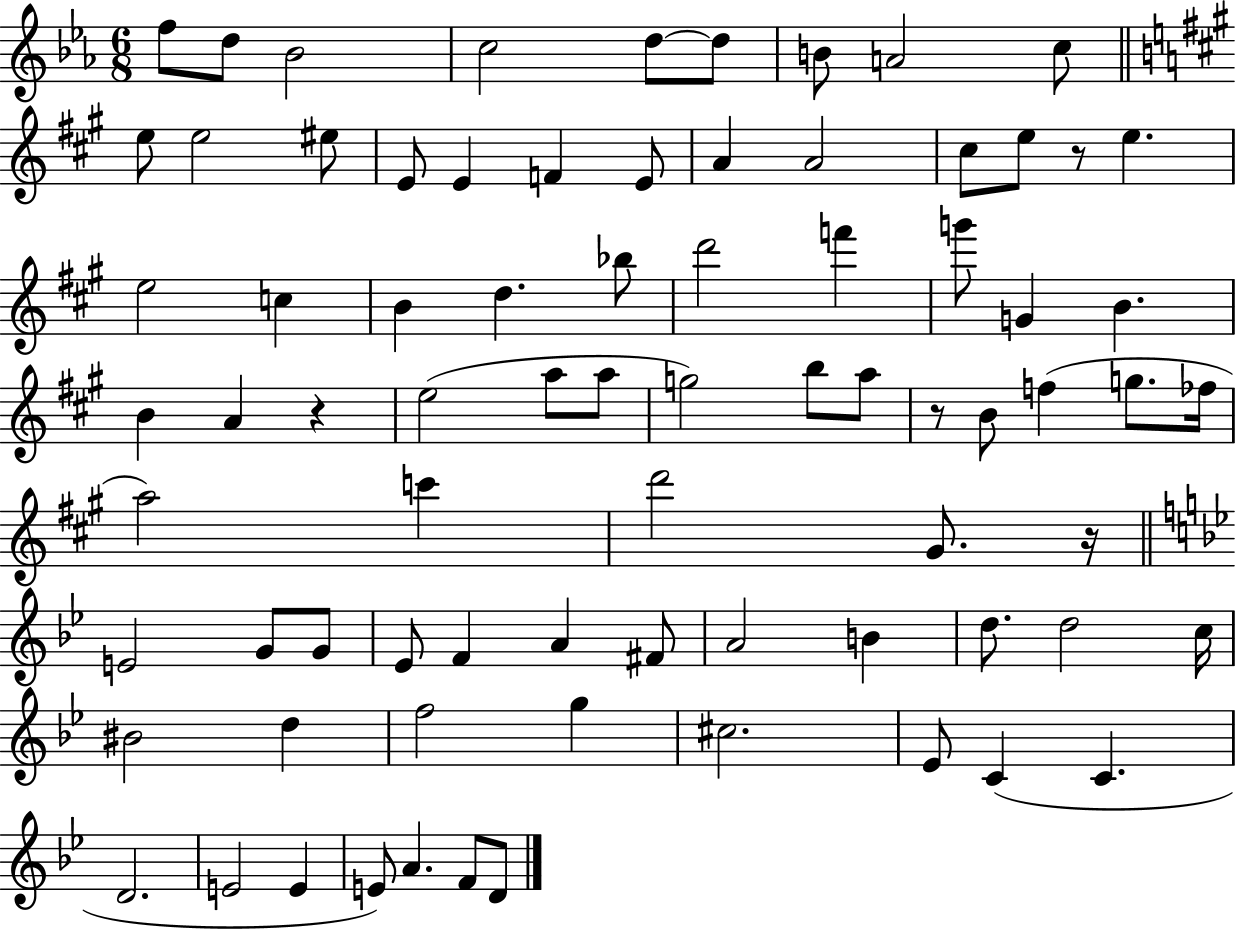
{
  \clef treble
  \numericTimeSignature
  \time 6/8
  \key ees \major
  f''8 d''8 bes'2 | c''2 d''8~ d''8 | b'8 a'2 c''8 | \bar "||" \break \key a \major e''8 e''2 eis''8 | e'8 e'4 f'4 e'8 | a'4 a'2 | cis''8 e''8 r8 e''4. | \break e''2 c''4 | b'4 d''4. bes''8 | d'''2 f'''4 | g'''8 g'4 b'4. | \break b'4 a'4 r4 | e''2( a''8 a''8 | g''2) b''8 a''8 | r8 b'8 f''4( g''8. fes''16 | \break a''2) c'''4 | d'''2 gis'8. r16 | \bar "||" \break \key bes \major e'2 g'8 g'8 | ees'8 f'4 a'4 fis'8 | a'2 b'4 | d''8. d''2 c''16 | \break bis'2 d''4 | f''2 g''4 | cis''2. | ees'8 c'4( c'4. | \break d'2. | e'2 e'4 | e'8) a'4. f'8 d'8 | \bar "|."
}